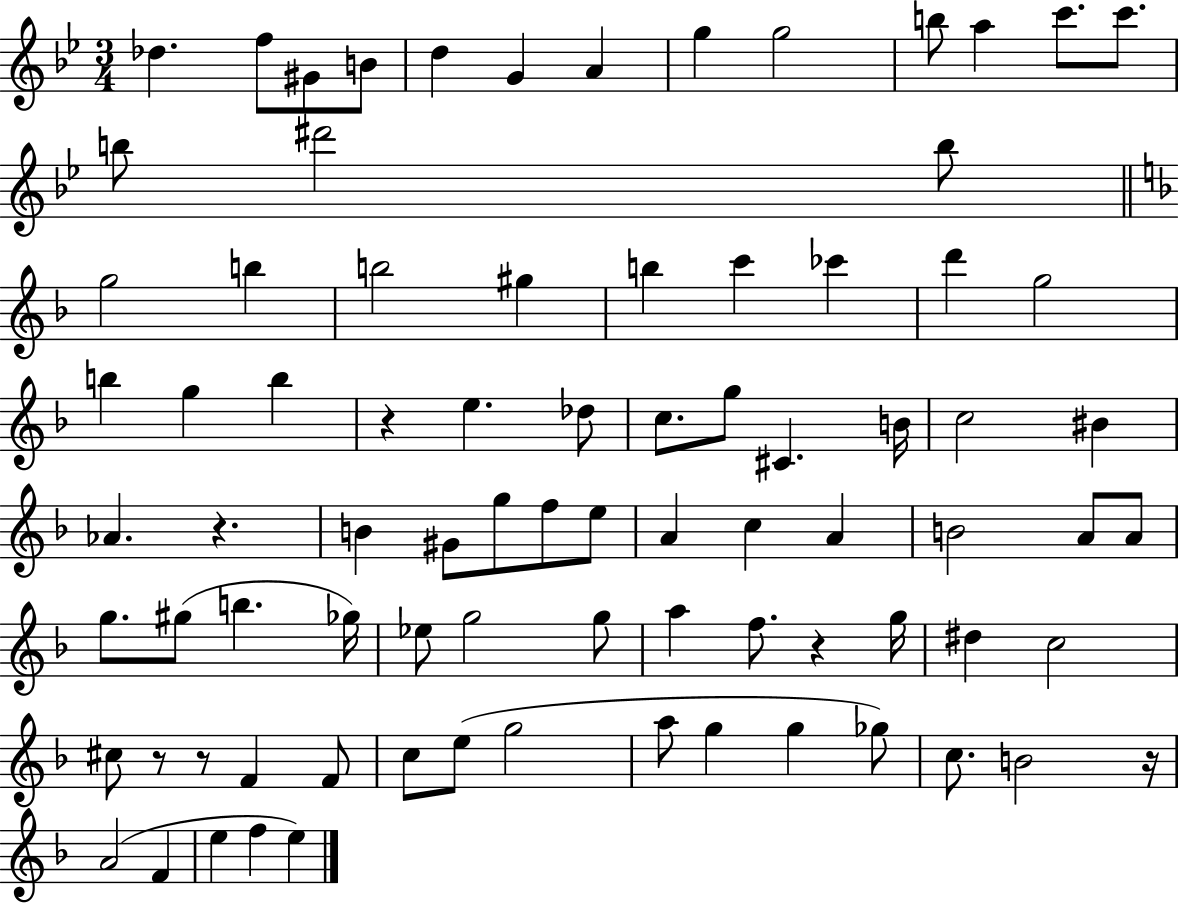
Db5/q. F5/e G#4/e B4/e D5/q G4/q A4/q G5/q G5/h B5/e A5/q C6/e. C6/e. B5/e D#6/h B5/e G5/h B5/q B5/h G#5/q B5/q C6/q Cb6/q D6/q G5/h B5/q G5/q B5/q R/q E5/q. Db5/e C5/e. G5/e C#4/q. B4/s C5/h B#4/q Ab4/q. R/q. B4/q G#4/e G5/e F5/e E5/e A4/q C5/q A4/q B4/h A4/e A4/e G5/e. G#5/e B5/q. Gb5/s Eb5/e G5/h G5/e A5/q F5/e. R/q G5/s D#5/q C5/h C#5/e R/e R/e F4/q F4/e C5/e E5/e G5/h A5/e G5/q G5/q Gb5/e C5/e. B4/h R/s A4/h F4/q E5/q F5/q E5/q